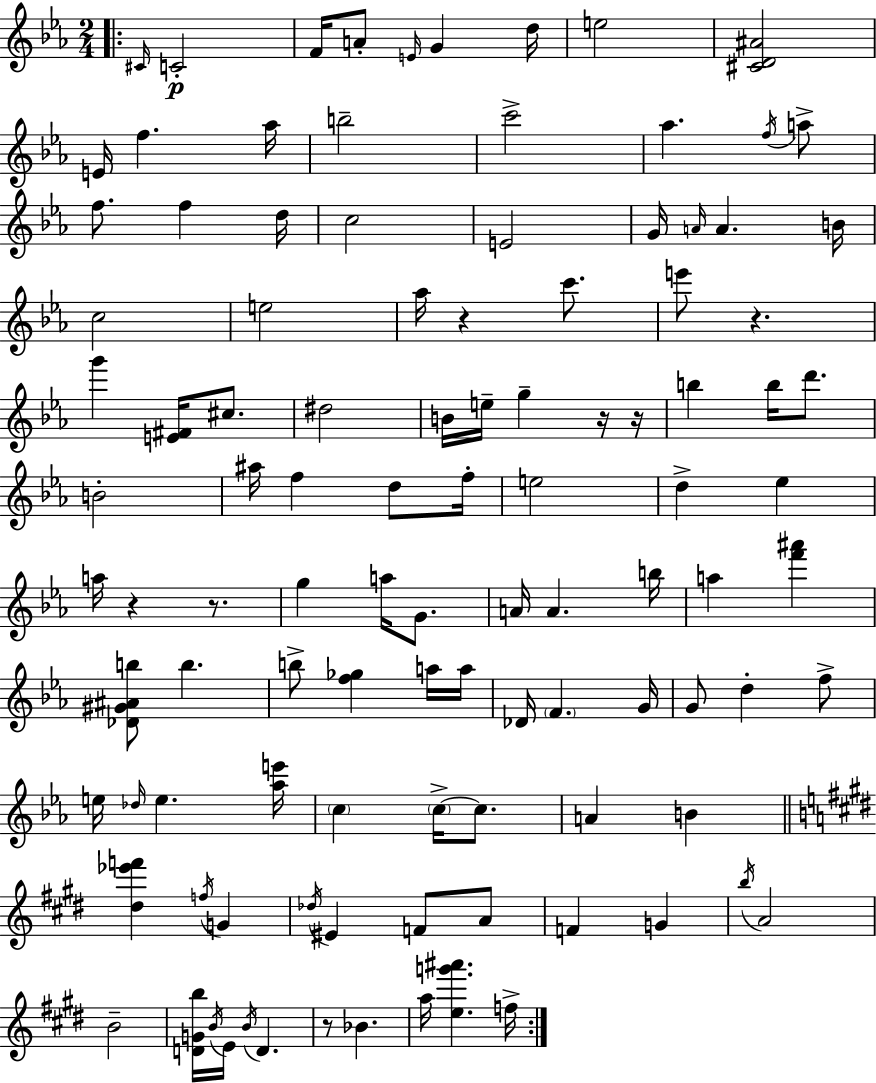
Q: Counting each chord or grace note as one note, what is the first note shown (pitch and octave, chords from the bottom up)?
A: C#4